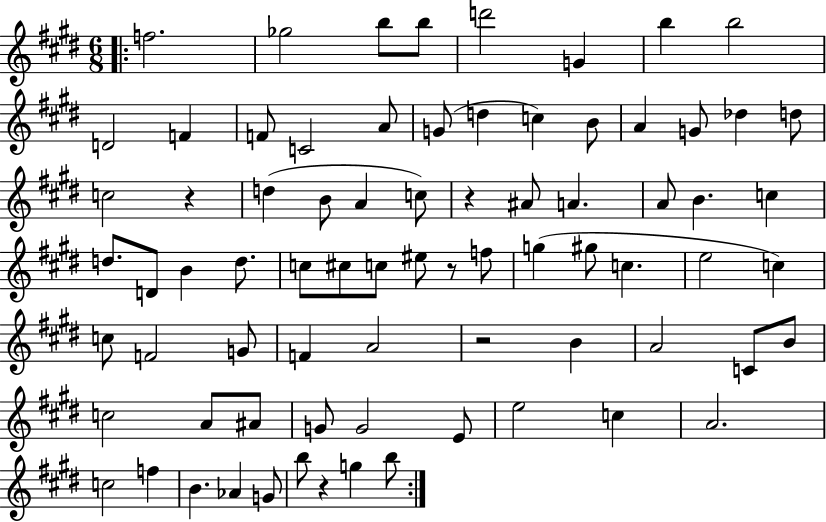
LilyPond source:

{
  \clef treble
  \numericTimeSignature
  \time 6/8
  \key e \major
  \repeat volta 2 { \bar ".|:" f''2. | ges''2 b''8 b''8 | d'''2 g'4 | b''4 b''2 | \break d'2 f'4 | f'8 c'2 a'8 | g'8( d''4 c''4) b'8 | a'4 g'8 des''4 d''8 | \break c''2 r4 | d''4( b'8 a'4 c''8) | r4 ais'8 a'4. | a'8 b'4. c''4 | \break d''8. d'8 b'4 d''8. | c''8 cis''8 c''8 eis''8 r8 f''8 | g''4( gis''8 c''4. | e''2 c''4) | \break c''8 f'2 g'8 | f'4 a'2 | r2 b'4 | a'2 c'8 b'8 | \break c''2 a'8 ais'8 | g'8 g'2 e'8 | e''2 c''4 | a'2. | \break c''2 f''4 | b'4. aes'4 g'8 | b''8 r4 g''4 b''8 | }
}